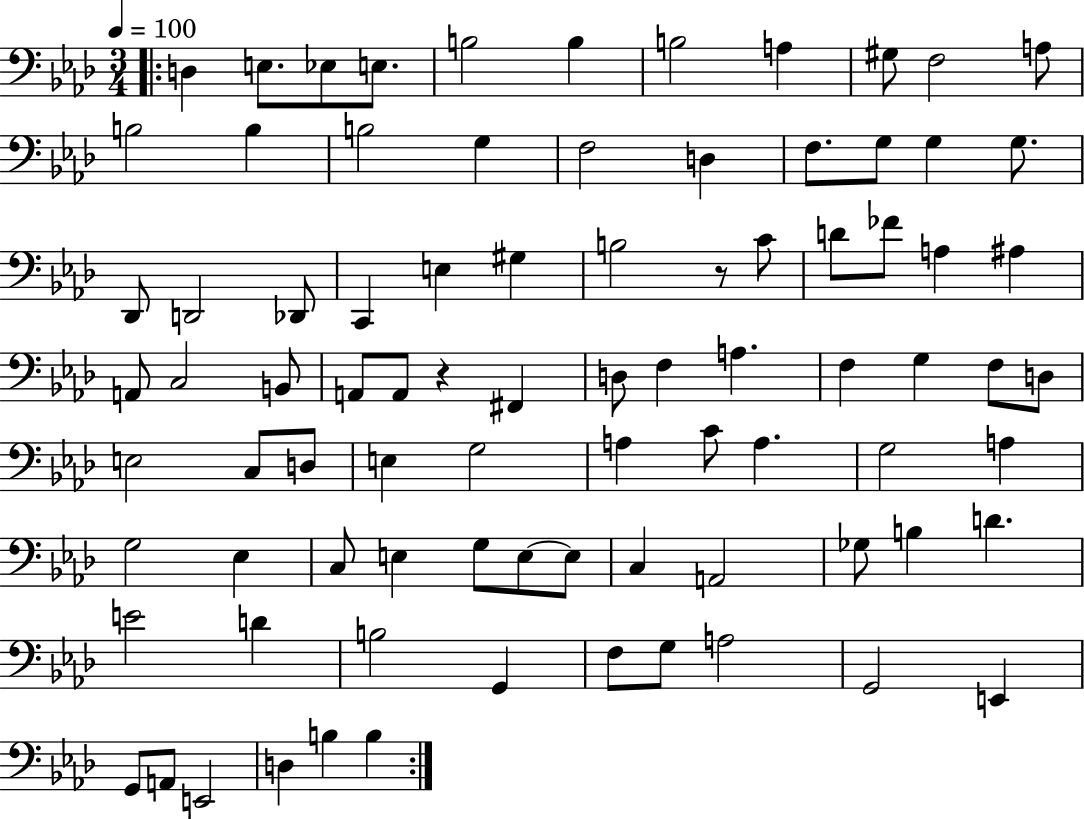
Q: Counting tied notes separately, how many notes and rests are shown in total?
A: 85